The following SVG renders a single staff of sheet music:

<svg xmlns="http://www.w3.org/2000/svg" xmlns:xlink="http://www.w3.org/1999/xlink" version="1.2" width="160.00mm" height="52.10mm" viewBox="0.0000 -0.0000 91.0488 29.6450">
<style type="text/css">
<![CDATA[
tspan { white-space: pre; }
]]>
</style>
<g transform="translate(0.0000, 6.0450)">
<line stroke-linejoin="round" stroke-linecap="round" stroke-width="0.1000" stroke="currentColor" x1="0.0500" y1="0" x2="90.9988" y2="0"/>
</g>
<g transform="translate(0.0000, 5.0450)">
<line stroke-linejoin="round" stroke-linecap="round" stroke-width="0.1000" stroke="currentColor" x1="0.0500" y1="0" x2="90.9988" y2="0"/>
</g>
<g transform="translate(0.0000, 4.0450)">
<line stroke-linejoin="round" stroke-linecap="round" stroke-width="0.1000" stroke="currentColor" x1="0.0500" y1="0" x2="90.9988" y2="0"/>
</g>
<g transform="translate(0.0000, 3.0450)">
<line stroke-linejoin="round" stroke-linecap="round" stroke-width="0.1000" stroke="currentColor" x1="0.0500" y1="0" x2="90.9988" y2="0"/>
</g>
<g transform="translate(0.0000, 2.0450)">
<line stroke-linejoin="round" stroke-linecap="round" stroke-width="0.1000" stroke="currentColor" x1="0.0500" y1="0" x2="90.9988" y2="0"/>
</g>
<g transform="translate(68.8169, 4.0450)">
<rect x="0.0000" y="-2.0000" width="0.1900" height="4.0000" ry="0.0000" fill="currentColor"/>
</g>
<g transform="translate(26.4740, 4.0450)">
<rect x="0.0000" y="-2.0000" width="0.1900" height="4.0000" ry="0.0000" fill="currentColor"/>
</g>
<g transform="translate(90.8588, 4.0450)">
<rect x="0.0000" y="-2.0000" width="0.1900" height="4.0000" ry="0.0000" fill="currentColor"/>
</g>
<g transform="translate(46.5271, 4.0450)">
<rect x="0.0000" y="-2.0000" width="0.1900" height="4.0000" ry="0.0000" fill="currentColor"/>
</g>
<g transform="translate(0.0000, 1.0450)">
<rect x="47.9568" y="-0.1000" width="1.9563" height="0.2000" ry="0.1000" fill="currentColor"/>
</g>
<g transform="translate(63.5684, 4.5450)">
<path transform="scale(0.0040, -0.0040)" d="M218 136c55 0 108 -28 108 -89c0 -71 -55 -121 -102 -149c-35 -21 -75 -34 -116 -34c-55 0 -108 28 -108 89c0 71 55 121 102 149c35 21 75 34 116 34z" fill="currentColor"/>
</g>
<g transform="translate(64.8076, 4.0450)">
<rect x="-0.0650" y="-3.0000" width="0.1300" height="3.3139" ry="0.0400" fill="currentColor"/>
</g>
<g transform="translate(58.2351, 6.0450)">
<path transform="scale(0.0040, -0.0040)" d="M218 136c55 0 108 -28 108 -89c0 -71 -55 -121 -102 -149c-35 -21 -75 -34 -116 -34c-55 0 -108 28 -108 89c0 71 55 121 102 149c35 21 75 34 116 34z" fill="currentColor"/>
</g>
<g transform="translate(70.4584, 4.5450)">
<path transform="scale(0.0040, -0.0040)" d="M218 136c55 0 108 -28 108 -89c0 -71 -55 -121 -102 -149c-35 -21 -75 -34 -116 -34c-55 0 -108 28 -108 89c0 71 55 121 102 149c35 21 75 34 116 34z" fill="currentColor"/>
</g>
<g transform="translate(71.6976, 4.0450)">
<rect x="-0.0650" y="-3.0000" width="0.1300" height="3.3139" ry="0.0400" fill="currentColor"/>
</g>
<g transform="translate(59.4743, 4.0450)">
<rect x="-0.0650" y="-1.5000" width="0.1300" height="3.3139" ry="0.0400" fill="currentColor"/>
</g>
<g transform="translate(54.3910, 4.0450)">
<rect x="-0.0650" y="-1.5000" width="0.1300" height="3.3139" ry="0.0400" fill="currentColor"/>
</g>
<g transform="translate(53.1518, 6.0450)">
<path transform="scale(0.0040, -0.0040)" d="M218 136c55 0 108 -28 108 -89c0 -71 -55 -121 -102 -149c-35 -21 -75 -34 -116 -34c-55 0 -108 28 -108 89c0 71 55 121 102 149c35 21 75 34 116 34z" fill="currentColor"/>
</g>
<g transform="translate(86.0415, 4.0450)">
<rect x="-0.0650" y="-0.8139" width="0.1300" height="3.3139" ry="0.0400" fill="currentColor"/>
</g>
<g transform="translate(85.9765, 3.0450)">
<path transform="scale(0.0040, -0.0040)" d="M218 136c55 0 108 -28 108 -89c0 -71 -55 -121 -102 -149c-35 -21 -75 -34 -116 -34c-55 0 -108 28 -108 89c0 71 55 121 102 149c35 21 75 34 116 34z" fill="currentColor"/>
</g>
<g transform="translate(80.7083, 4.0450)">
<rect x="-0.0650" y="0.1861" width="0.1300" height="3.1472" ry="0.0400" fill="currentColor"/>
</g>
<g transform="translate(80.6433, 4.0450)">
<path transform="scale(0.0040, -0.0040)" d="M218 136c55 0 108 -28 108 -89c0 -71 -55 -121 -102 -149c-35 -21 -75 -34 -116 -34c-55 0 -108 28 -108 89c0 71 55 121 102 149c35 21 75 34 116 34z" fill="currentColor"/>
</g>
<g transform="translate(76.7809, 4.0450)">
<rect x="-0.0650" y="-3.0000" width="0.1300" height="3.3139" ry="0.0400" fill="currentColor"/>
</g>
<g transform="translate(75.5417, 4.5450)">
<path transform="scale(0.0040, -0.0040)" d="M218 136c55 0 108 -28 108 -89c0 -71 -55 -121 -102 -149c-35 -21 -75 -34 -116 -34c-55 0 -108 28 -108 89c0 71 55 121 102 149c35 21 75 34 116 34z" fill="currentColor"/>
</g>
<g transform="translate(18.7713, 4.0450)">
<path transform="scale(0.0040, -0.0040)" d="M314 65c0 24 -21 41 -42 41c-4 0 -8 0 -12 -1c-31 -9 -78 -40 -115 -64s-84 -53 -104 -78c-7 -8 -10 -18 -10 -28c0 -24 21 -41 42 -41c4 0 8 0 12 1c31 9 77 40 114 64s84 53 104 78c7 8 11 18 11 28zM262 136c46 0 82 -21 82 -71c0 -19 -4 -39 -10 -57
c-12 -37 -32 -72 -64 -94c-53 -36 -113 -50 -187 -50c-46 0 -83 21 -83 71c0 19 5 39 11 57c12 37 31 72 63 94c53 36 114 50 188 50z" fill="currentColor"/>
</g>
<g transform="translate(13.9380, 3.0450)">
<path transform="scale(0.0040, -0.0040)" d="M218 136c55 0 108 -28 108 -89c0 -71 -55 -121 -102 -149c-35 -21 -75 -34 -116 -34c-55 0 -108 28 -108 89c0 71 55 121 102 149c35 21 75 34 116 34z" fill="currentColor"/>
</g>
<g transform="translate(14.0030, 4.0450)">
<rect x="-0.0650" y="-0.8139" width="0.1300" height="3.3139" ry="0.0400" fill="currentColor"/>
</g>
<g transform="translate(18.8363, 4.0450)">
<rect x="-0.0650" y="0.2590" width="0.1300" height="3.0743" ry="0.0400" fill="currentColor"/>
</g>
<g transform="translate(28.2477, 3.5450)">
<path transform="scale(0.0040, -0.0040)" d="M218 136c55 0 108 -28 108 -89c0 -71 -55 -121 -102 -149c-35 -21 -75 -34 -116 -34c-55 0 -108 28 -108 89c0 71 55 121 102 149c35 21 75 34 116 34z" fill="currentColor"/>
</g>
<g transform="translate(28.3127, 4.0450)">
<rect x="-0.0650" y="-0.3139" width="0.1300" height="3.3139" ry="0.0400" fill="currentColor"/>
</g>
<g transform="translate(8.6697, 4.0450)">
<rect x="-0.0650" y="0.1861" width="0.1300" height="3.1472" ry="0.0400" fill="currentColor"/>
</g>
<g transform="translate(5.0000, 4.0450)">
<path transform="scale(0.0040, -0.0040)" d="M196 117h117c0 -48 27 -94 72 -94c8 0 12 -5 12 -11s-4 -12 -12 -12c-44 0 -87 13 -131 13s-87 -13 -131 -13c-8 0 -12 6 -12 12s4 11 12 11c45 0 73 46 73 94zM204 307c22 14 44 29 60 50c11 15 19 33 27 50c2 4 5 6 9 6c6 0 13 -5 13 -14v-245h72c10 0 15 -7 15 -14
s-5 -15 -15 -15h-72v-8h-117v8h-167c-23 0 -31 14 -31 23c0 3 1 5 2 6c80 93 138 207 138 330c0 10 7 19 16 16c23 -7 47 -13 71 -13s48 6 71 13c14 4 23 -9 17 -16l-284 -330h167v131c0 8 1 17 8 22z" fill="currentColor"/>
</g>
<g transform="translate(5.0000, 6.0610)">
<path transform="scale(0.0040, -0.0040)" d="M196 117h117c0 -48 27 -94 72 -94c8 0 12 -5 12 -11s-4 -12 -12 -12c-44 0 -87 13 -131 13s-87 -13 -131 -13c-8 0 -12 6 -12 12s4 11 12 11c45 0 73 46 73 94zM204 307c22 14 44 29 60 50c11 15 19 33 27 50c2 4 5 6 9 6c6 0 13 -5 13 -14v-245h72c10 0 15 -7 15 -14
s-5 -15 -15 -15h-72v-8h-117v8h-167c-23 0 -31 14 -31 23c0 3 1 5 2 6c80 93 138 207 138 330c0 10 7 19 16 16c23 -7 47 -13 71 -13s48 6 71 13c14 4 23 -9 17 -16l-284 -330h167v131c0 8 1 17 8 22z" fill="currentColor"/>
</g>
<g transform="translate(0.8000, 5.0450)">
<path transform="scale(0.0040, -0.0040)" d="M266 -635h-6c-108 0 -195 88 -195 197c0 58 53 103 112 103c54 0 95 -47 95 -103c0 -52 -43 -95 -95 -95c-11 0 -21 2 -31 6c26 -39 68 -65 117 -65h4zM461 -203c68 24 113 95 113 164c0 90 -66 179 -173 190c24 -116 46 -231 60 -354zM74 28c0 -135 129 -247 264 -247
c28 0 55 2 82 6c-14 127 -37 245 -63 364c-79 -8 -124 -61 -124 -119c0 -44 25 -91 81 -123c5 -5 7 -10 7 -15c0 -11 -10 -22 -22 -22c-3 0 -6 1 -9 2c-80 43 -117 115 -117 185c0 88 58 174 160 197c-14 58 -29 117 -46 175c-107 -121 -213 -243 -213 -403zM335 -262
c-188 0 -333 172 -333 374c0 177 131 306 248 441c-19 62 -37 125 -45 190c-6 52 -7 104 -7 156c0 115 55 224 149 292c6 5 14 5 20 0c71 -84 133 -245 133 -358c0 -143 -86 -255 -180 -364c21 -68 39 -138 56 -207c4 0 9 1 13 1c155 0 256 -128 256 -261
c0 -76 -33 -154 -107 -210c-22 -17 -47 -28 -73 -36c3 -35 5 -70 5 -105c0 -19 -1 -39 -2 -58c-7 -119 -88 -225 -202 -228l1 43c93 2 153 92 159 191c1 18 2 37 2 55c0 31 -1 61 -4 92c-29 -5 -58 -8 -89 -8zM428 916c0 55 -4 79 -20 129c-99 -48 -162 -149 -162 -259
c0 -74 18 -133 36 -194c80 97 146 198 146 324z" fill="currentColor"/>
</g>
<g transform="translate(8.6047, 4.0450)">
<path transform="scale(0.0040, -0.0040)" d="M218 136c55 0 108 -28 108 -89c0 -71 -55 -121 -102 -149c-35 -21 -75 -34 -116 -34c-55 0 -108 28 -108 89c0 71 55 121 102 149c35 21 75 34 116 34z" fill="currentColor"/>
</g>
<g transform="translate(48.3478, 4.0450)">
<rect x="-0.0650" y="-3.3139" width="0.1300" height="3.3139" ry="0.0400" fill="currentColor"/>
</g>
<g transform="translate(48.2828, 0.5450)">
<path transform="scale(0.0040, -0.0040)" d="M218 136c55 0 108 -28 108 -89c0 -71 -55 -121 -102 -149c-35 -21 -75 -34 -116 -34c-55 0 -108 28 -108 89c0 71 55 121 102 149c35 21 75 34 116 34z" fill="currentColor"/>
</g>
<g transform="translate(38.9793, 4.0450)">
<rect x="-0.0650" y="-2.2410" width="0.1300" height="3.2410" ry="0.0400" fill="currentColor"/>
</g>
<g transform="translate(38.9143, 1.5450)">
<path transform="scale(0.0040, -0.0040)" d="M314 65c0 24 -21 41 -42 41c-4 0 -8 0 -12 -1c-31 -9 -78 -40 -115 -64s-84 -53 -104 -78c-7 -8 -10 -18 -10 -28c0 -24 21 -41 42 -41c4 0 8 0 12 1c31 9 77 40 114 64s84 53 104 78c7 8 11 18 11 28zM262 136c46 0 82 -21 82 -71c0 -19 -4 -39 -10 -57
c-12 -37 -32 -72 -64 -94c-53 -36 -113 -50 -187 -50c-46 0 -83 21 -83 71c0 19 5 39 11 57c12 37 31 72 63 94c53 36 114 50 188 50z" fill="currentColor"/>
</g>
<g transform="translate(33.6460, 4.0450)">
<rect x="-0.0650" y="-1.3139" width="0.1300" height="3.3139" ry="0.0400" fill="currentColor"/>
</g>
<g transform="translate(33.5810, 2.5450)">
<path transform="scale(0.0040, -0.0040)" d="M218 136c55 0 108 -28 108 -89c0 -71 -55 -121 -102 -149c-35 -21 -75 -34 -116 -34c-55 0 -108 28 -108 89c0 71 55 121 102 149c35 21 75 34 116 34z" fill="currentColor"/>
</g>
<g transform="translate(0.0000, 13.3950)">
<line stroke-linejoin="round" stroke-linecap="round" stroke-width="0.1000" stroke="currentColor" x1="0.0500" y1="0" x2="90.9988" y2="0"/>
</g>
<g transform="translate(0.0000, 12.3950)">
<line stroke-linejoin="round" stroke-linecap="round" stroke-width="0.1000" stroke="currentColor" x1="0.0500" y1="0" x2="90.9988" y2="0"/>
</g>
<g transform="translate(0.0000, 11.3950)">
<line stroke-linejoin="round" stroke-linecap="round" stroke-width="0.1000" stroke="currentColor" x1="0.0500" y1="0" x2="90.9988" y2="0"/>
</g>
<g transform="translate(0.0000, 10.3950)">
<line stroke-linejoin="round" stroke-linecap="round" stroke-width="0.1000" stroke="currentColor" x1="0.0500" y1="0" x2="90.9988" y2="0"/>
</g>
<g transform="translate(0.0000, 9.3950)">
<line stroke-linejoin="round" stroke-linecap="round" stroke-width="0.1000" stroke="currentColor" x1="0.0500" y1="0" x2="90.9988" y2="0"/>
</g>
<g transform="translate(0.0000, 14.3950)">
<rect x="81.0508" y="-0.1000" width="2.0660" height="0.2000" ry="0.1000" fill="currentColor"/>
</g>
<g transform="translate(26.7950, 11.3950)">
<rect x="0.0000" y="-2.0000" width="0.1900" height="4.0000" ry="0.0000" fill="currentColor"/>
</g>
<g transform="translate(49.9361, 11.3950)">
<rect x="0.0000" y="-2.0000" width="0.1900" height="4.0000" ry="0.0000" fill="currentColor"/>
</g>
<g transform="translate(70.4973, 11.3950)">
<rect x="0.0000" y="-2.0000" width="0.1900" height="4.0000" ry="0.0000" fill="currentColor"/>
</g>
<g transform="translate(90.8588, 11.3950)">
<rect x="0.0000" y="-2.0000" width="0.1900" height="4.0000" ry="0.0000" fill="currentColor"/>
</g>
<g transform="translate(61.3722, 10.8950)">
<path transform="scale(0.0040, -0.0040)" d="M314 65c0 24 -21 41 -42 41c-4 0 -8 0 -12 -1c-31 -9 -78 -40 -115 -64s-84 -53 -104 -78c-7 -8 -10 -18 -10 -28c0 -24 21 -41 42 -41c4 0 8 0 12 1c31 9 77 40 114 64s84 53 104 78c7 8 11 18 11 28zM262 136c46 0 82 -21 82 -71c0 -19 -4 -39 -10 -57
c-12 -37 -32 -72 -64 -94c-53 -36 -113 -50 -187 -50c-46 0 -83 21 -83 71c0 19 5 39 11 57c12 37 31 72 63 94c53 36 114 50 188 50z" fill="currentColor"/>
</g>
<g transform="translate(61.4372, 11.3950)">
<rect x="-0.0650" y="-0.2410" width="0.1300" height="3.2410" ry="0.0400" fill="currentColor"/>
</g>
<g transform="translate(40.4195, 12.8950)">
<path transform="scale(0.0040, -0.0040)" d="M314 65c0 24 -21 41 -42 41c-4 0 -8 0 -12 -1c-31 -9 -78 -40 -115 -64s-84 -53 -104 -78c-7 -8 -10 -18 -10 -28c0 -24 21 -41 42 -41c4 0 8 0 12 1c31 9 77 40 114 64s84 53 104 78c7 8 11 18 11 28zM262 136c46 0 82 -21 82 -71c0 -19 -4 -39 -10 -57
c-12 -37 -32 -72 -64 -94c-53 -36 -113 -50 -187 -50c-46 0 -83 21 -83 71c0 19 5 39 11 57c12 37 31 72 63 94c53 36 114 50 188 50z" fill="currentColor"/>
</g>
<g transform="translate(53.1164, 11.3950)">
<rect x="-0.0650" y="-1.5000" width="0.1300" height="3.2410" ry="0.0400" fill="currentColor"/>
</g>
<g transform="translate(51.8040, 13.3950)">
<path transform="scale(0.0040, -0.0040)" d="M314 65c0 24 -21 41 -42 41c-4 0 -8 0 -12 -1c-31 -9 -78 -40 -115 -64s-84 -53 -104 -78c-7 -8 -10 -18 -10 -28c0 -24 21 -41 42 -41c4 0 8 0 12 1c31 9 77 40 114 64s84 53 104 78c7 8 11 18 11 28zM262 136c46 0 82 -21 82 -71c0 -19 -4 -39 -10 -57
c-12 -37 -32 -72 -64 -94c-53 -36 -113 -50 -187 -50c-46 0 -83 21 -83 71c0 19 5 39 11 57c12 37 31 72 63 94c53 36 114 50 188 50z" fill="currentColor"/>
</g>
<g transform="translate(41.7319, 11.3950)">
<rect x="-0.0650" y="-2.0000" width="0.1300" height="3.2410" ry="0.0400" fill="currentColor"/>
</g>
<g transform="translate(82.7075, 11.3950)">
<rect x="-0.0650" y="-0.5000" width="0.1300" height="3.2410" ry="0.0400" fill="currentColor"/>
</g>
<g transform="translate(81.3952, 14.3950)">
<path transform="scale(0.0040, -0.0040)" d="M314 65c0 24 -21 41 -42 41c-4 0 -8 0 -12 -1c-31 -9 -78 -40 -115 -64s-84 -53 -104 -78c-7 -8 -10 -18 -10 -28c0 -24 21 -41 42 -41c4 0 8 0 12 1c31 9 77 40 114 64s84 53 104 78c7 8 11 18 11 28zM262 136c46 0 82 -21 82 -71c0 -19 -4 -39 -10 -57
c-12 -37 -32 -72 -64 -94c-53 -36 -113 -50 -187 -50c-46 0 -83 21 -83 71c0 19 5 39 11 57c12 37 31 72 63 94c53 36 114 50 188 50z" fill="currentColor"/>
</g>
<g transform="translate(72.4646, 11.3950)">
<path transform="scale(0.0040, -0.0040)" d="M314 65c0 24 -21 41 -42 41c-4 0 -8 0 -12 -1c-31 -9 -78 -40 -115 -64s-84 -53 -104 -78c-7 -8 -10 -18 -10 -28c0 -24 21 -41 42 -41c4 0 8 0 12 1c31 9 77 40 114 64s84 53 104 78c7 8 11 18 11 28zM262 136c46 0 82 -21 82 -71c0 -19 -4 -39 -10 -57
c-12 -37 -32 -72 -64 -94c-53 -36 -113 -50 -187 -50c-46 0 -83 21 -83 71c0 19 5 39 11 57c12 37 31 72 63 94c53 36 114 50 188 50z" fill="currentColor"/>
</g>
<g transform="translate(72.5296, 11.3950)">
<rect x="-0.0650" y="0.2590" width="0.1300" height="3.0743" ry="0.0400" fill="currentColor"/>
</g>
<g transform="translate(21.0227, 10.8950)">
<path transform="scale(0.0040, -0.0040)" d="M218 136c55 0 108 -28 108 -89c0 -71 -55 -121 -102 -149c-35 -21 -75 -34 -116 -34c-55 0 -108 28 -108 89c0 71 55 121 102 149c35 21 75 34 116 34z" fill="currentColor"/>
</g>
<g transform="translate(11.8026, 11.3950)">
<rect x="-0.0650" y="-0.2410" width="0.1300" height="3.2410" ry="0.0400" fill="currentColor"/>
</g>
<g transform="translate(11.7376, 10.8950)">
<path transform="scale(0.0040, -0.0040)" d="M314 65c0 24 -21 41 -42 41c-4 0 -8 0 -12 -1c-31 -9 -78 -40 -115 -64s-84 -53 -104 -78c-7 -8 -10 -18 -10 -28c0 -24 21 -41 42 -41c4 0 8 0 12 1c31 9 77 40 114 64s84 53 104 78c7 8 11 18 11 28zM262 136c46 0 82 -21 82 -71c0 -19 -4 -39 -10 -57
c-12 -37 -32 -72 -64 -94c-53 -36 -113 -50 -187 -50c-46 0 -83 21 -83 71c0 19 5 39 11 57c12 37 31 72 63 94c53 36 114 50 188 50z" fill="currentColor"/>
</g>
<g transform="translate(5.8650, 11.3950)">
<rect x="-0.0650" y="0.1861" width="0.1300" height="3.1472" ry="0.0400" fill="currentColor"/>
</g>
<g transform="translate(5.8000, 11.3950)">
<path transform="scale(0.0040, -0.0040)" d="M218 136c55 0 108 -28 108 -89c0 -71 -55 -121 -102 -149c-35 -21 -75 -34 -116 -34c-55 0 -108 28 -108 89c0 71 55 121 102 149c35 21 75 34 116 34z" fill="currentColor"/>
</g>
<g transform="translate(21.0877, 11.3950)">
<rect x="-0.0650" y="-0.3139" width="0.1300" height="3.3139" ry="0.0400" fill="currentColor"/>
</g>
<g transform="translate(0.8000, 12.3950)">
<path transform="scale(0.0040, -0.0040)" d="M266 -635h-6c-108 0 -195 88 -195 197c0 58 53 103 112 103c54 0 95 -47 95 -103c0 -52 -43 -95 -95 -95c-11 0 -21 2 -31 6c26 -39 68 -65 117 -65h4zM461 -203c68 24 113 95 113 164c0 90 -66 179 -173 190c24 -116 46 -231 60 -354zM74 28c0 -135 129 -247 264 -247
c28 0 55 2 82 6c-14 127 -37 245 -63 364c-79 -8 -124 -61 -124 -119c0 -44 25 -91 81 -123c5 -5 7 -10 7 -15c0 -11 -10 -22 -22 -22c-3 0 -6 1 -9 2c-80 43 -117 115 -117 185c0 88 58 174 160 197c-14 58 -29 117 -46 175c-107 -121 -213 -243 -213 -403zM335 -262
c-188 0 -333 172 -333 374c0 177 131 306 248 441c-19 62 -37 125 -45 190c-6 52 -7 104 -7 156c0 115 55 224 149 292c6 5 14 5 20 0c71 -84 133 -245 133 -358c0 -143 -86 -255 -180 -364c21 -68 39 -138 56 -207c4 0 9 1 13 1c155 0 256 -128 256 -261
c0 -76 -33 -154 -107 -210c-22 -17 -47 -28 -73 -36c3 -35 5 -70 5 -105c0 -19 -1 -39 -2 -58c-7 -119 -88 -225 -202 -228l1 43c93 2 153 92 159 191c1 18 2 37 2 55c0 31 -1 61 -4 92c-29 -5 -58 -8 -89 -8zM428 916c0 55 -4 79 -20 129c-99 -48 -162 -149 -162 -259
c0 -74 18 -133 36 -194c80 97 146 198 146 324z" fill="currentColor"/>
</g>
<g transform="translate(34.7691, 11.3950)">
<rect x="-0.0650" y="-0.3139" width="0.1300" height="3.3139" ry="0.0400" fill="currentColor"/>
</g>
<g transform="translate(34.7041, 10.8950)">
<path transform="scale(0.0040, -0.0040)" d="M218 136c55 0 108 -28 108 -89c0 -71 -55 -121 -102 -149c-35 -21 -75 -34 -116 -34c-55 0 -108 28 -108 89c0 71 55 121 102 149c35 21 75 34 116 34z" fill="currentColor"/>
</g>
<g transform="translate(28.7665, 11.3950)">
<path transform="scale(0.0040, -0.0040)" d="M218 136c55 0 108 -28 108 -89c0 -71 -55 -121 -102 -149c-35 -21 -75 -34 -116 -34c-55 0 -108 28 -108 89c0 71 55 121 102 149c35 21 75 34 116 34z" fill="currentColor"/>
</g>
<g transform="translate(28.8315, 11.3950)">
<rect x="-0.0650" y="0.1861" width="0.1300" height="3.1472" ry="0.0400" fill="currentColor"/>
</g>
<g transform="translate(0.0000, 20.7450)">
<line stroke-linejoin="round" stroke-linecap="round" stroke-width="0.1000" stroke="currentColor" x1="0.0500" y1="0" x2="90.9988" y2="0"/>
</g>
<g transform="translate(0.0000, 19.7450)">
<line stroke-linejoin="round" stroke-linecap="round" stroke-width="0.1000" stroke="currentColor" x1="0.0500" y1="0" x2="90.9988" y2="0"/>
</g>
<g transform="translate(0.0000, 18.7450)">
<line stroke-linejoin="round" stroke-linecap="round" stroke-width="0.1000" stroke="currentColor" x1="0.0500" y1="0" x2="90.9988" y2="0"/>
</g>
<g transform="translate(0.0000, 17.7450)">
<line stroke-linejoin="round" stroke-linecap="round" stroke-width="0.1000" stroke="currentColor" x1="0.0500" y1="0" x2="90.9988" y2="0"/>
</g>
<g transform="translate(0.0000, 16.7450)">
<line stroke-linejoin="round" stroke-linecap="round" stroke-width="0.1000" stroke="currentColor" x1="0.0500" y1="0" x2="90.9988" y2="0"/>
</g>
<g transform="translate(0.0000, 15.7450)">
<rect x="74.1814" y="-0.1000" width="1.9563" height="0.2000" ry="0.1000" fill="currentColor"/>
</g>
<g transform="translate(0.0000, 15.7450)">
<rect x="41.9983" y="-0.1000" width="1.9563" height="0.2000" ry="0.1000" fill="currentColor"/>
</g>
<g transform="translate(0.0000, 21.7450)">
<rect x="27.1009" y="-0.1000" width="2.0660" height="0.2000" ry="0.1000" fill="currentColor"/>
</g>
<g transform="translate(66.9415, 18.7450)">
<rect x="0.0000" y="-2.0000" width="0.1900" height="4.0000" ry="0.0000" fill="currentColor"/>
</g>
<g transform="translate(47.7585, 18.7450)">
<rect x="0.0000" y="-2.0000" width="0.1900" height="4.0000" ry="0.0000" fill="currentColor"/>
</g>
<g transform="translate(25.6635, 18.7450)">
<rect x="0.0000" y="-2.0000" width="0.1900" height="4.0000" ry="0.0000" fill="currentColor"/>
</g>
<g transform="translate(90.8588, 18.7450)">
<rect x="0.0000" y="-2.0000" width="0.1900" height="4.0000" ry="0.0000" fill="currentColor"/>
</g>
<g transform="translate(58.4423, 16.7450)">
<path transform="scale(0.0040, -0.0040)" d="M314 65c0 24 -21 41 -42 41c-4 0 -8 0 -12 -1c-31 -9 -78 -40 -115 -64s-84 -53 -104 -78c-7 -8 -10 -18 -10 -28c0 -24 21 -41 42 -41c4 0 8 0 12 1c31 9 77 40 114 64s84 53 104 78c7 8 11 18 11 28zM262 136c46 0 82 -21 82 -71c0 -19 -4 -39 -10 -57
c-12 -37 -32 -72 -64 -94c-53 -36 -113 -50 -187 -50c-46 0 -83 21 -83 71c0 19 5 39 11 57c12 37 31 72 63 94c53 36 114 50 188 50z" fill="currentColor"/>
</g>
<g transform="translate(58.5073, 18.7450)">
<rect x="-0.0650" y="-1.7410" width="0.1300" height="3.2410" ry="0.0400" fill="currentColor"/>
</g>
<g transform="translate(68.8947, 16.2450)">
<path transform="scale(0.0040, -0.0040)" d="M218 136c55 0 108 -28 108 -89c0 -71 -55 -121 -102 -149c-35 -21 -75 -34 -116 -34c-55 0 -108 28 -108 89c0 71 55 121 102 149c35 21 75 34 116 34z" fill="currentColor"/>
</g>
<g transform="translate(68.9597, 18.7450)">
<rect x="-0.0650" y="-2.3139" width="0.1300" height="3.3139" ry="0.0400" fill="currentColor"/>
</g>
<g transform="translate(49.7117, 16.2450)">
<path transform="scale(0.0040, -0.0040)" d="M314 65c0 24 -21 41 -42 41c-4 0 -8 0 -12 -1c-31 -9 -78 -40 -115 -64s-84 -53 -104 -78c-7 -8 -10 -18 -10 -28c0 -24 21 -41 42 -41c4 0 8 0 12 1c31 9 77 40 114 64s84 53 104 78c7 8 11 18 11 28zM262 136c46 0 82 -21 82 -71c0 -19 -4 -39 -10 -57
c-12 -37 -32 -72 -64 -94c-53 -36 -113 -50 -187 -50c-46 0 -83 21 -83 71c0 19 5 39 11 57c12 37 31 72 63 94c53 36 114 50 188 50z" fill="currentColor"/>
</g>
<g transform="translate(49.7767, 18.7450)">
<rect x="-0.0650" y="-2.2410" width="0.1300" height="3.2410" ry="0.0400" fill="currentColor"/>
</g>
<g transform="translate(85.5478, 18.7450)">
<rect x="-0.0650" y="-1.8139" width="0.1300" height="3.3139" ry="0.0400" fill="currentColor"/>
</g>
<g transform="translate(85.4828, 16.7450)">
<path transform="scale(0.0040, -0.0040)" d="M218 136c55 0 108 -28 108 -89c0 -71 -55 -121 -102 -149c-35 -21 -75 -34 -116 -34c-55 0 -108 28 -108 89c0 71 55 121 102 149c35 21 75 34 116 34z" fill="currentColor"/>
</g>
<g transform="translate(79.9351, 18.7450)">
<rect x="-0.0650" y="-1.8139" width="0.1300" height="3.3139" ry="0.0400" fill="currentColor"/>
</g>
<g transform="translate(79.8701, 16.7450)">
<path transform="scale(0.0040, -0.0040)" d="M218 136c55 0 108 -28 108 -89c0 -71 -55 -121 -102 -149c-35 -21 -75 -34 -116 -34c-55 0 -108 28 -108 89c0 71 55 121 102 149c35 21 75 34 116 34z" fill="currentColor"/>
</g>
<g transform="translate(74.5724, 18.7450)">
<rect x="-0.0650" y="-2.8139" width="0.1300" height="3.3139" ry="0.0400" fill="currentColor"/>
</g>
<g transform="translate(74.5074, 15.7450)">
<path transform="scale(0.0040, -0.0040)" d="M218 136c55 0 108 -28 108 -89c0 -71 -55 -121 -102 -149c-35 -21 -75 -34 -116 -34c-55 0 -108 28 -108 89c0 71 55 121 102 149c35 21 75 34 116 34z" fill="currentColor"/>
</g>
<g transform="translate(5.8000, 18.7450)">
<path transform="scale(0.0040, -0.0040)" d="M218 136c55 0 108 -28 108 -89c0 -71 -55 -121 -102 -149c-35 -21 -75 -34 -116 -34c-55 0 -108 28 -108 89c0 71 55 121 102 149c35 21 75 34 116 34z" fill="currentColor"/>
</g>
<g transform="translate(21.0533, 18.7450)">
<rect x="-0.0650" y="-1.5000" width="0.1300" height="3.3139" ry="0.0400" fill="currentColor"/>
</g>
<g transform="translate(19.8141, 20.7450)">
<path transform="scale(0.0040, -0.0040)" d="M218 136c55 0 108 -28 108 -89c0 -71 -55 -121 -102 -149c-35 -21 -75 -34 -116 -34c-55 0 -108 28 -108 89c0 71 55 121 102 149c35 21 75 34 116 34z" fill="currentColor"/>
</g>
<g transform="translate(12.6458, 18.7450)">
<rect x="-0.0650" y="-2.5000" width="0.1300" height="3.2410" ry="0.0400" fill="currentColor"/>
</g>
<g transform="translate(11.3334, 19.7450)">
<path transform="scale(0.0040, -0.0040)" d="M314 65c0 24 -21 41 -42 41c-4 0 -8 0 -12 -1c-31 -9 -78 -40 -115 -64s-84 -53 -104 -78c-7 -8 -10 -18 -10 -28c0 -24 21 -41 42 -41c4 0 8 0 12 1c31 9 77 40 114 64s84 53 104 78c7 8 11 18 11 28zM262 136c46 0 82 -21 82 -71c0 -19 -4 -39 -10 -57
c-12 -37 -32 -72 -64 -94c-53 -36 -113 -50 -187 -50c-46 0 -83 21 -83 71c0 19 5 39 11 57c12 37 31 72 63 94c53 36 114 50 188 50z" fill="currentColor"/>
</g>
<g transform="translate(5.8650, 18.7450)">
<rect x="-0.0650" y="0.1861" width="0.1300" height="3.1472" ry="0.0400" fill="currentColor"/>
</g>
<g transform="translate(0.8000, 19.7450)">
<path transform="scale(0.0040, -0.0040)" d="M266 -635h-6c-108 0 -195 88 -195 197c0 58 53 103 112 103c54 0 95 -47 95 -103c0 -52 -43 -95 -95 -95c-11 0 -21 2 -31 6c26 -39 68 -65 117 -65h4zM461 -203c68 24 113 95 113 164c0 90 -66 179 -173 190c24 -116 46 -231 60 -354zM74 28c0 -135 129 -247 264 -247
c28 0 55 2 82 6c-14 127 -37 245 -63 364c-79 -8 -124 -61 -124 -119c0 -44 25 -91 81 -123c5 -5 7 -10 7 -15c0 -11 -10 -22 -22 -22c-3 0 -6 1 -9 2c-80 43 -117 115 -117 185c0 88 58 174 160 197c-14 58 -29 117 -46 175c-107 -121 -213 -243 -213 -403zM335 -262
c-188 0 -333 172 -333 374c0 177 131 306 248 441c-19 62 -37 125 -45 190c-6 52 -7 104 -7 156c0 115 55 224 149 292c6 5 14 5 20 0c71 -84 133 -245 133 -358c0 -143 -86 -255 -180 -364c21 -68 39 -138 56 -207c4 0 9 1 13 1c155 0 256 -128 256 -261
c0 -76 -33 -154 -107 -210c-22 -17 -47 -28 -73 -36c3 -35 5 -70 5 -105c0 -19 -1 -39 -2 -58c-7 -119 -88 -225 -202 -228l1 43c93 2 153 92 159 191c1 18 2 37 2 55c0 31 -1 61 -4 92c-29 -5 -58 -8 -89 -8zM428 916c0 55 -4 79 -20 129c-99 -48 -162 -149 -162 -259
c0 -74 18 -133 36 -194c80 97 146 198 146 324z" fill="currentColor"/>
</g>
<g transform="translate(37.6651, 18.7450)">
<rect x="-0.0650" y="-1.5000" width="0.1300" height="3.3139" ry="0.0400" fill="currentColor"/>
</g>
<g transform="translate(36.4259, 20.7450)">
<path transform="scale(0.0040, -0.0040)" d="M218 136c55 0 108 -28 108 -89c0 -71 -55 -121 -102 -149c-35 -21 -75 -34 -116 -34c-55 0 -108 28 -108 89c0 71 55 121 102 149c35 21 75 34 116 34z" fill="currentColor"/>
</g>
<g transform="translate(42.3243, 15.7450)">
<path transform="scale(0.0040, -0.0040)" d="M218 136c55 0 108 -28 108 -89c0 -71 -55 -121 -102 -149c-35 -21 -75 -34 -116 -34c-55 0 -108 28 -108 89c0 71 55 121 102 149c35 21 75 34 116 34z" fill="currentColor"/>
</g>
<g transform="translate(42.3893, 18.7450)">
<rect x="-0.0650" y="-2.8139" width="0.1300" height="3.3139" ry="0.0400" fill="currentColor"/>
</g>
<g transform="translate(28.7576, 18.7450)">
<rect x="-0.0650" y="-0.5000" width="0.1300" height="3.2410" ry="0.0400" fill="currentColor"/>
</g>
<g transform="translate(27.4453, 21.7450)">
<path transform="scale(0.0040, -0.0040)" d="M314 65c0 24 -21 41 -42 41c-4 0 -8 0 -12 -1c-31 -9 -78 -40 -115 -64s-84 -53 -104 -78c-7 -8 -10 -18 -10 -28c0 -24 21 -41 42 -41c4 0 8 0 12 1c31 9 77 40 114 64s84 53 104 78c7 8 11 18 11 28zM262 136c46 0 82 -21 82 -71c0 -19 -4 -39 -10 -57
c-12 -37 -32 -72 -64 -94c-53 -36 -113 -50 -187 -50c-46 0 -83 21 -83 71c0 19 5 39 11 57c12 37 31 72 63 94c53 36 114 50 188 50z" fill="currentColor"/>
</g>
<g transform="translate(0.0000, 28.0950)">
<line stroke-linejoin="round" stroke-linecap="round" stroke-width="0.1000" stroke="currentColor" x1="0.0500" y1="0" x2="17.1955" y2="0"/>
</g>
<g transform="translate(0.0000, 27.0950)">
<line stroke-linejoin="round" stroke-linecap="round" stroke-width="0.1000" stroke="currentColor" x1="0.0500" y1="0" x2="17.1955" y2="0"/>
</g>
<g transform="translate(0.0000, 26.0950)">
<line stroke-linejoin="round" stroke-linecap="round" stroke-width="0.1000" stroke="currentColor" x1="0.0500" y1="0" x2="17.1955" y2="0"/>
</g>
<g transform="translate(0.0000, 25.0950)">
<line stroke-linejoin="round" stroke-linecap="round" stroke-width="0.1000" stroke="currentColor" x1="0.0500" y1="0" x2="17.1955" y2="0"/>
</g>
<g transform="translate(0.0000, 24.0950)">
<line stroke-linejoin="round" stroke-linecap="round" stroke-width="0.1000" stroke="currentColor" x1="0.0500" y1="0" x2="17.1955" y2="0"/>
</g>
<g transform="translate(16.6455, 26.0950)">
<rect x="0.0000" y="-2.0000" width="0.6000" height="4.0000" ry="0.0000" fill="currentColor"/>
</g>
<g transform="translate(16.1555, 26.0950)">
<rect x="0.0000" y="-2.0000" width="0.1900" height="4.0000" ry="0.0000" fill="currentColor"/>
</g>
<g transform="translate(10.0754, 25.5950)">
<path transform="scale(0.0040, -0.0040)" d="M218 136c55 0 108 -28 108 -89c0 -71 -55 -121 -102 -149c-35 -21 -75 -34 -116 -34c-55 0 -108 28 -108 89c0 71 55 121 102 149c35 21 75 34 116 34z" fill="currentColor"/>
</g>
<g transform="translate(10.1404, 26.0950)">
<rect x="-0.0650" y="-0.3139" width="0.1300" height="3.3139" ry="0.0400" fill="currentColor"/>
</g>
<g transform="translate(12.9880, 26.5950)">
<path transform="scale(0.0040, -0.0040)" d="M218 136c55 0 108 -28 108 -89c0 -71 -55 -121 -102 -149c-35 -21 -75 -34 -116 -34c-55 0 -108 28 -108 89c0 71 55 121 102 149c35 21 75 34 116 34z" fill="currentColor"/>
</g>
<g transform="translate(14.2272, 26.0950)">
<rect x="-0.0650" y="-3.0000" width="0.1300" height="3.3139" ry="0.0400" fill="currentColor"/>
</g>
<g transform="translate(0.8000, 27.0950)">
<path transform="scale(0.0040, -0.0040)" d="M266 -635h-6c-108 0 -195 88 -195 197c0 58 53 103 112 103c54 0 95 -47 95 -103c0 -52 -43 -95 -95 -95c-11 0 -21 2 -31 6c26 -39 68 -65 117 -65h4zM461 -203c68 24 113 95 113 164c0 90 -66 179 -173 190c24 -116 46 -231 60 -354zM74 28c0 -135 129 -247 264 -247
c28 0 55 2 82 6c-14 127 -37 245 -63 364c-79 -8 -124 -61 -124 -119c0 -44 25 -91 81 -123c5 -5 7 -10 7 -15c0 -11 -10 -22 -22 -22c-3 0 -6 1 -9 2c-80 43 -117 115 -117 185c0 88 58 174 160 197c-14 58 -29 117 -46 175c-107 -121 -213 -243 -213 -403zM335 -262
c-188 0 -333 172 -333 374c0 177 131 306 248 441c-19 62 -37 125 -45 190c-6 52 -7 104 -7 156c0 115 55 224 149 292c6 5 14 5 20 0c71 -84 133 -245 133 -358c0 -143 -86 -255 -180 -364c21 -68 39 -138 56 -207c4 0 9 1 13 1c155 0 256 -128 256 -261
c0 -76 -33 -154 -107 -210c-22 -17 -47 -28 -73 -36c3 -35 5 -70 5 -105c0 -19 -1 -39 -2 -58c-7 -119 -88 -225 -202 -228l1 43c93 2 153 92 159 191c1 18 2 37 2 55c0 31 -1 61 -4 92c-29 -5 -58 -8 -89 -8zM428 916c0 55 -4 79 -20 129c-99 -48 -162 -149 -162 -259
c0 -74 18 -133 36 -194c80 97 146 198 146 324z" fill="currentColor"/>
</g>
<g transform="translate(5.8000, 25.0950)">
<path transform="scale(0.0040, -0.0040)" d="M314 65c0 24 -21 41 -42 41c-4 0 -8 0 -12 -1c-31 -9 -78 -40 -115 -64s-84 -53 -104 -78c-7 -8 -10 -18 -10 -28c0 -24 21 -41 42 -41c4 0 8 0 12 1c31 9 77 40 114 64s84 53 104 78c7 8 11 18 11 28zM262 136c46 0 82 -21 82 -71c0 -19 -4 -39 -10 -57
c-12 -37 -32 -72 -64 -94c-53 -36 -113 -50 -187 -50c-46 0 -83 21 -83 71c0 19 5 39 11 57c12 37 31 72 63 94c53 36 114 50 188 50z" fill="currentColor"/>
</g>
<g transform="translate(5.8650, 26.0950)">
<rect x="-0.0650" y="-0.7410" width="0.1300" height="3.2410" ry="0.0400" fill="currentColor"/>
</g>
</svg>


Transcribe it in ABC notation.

X:1
T:
M:4/4
L:1/8
K:C
B2 d2 B4 | c2 e2 g4 | b2 E2 E2 A2 | A2 A2 B2 d2 |
B2 c4 c2 | B2 c2 F4 | E4 c4 | B4 C4 |
B2 G4 E2 | C4 E2 a2 | g4 f4 | g2 a2 f2 f2 |
d4 c2 A2 |]